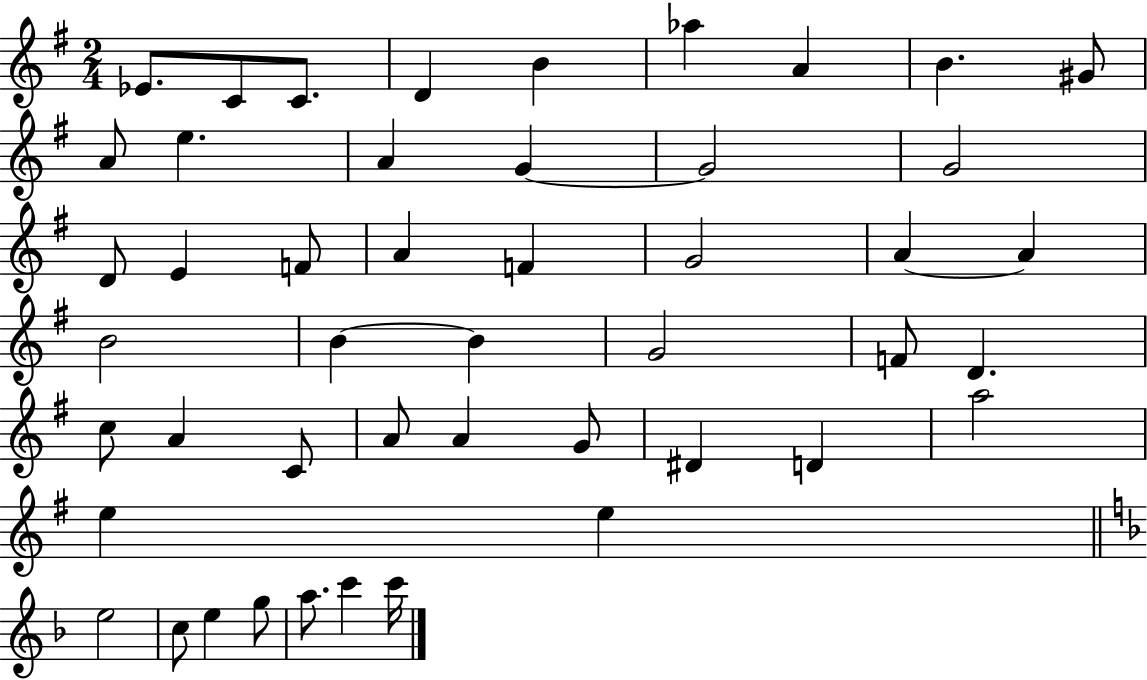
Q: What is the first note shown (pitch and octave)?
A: Eb4